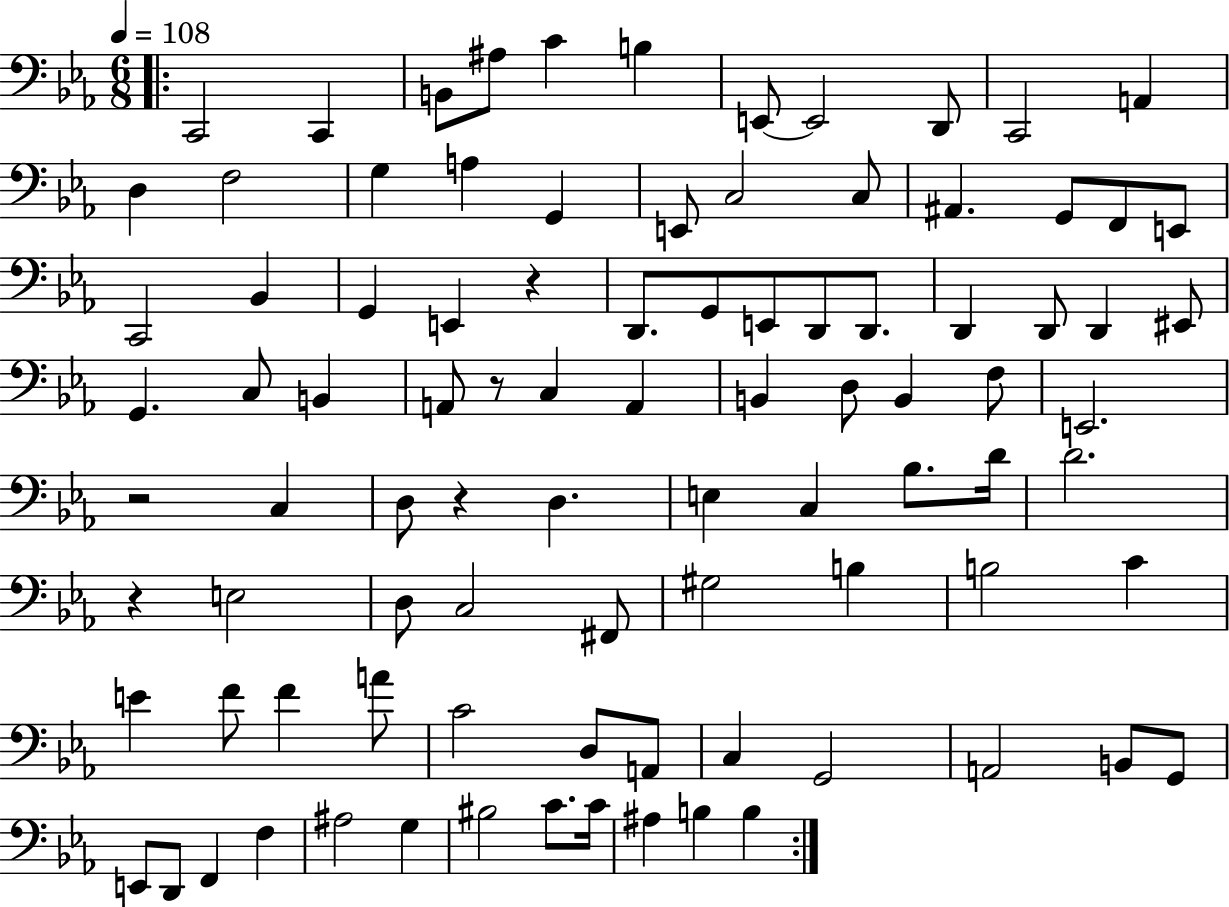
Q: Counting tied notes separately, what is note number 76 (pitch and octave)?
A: E2